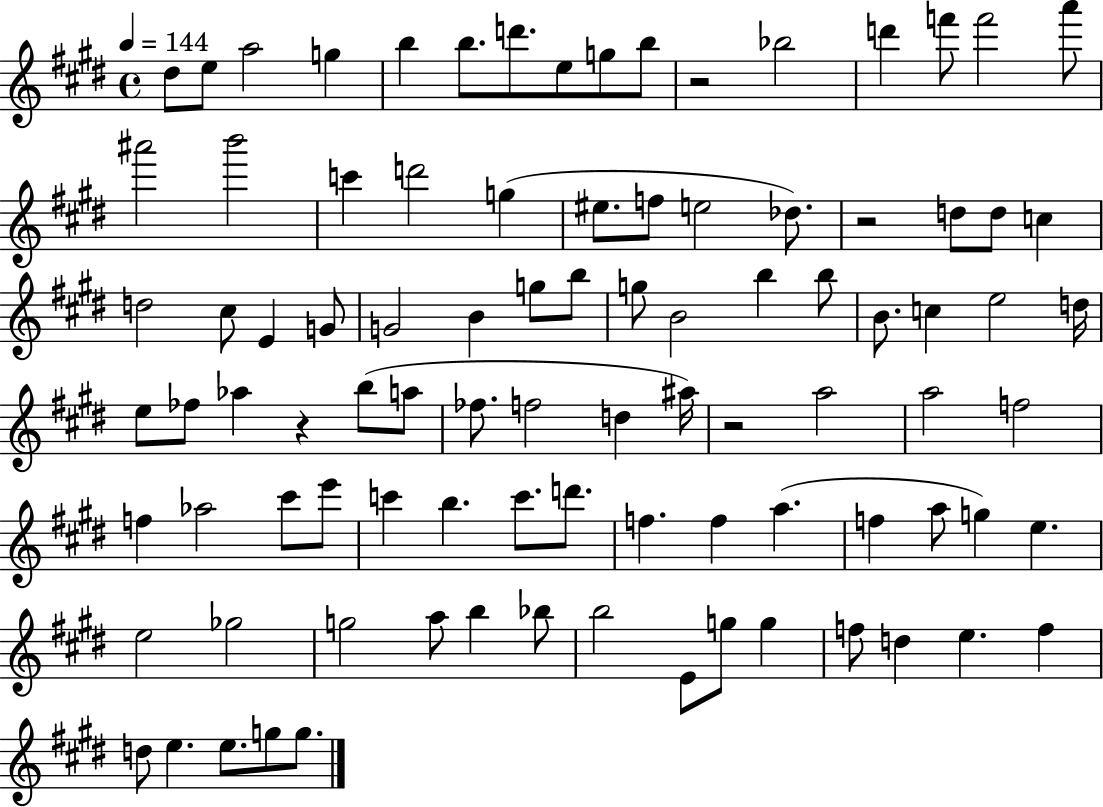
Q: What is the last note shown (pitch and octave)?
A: G5